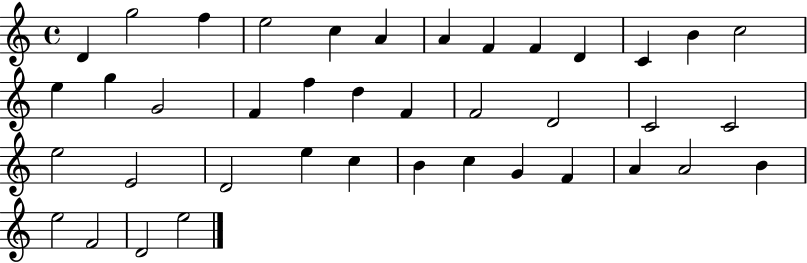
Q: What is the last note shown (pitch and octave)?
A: E5